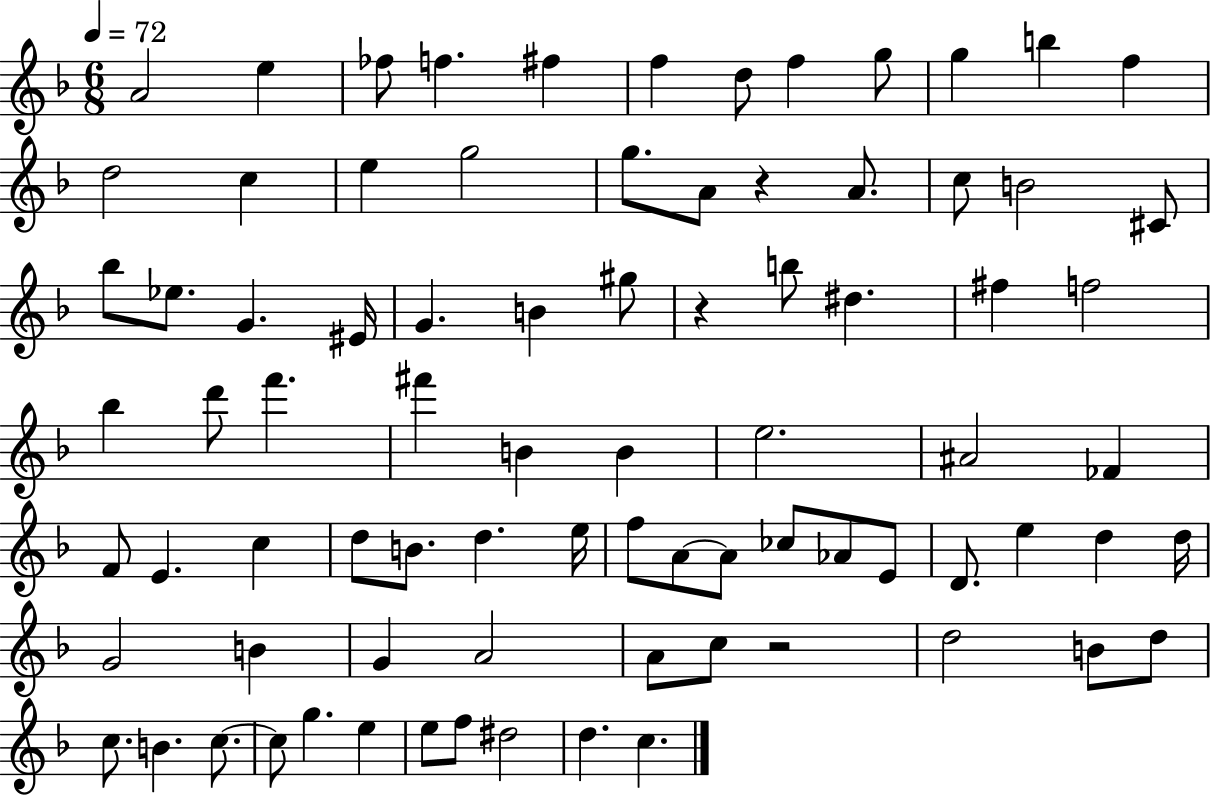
{
  \clef treble
  \numericTimeSignature
  \time 6/8
  \key f \major
  \tempo 4 = 72
  a'2 e''4 | fes''8 f''4. fis''4 | f''4 d''8 f''4 g''8 | g''4 b''4 f''4 | \break d''2 c''4 | e''4 g''2 | g''8. a'8 r4 a'8. | c''8 b'2 cis'8 | \break bes''8 ees''8. g'4. eis'16 | g'4. b'4 gis''8 | r4 b''8 dis''4. | fis''4 f''2 | \break bes''4 d'''8 f'''4. | fis'''4 b'4 b'4 | e''2. | ais'2 fes'4 | \break f'8 e'4. c''4 | d''8 b'8. d''4. e''16 | f''8 a'8~ a'8 ces''8 aes'8 e'8 | d'8. e''4 d''4 d''16 | \break g'2 b'4 | g'4 a'2 | a'8 c''8 r2 | d''2 b'8 d''8 | \break c''8. b'4. c''8.~ | c''8 g''4. e''4 | e''8 f''8 dis''2 | d''4. c''4. | \break \bar "|."
}